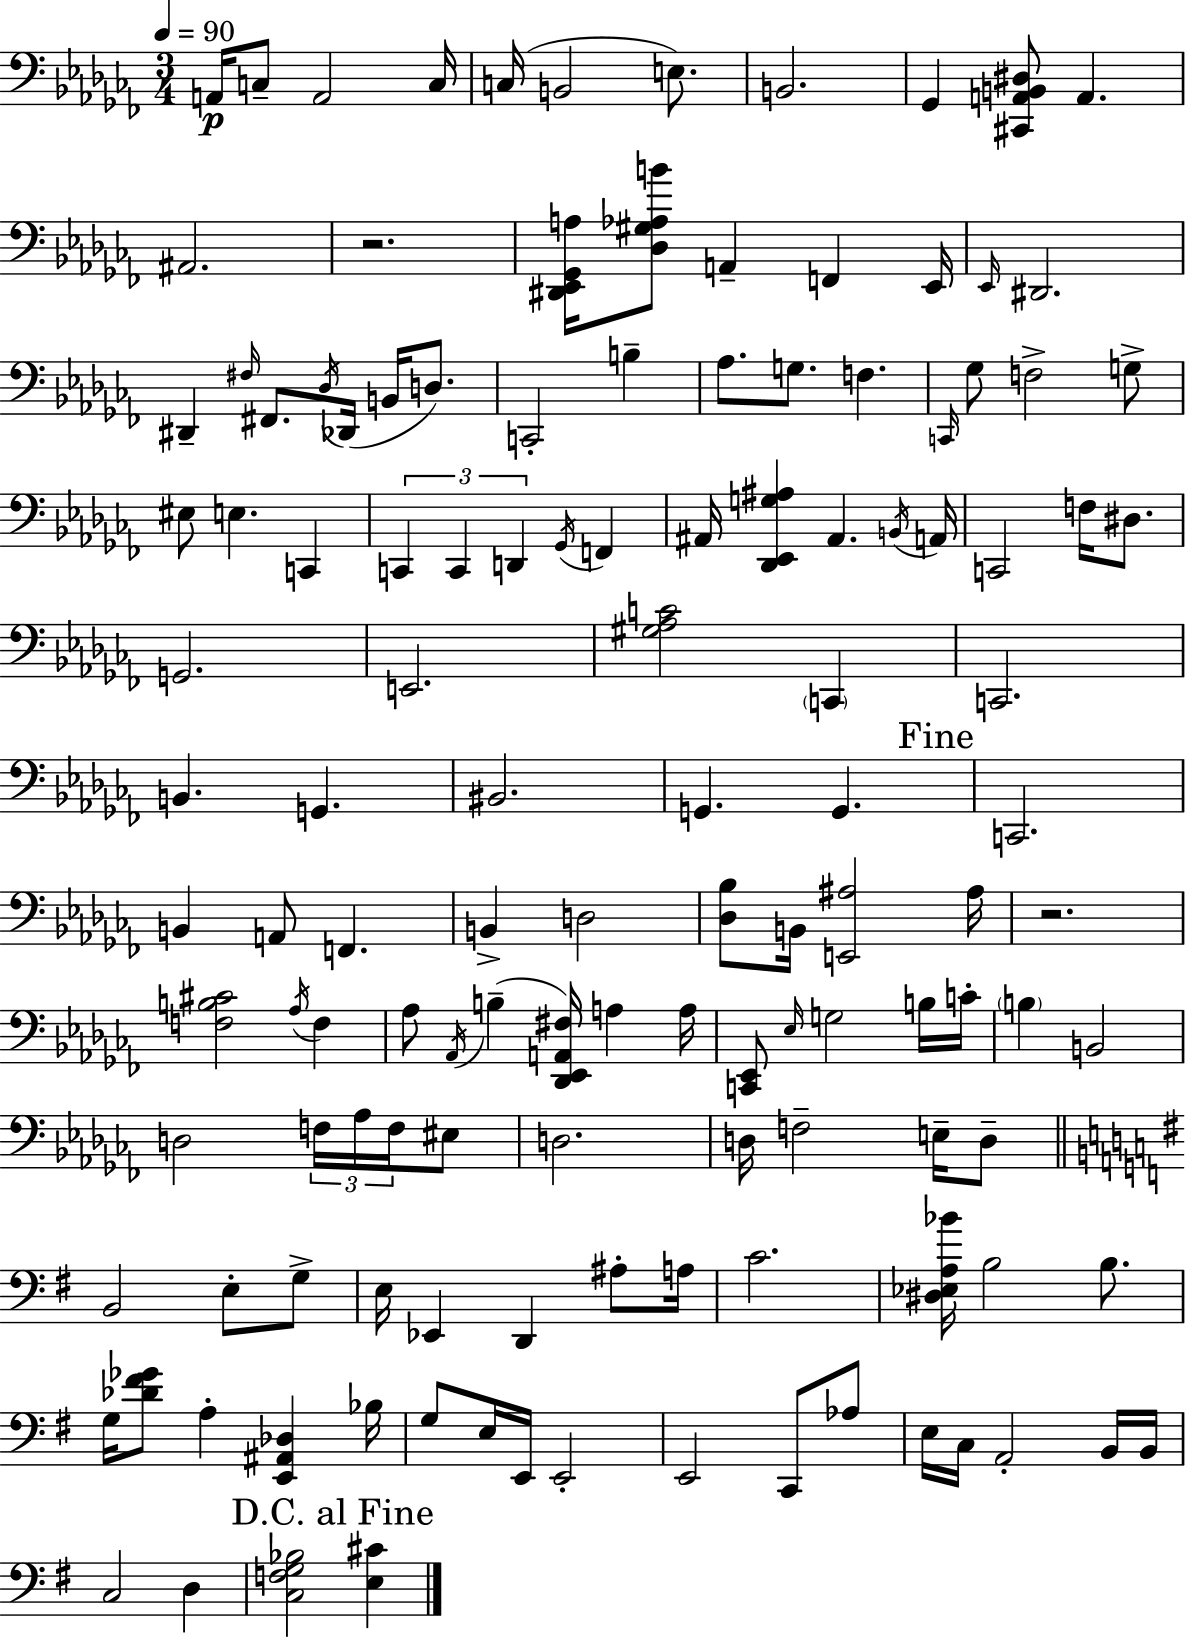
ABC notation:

X:1
T:
M:3/4
L:1/8
Q:1/4=90
K:Abm clef=bass
!p!=A,,/2 !tenuto!=C, =A,,4 =C,/2 | (=C,/2 =B,,4 =E,3/2) | =B,,6 | G,,2 [^C,,=A,,=B,,^D,] =A,,3 |
^A,,6 | z6 | [^D,,E,,G,,=A,]/2 [_D,^G,_A,=B] !tenuto!=A,,2 =F,,2 E,,/2 | {E,,/2} ^D,,6 |
!tenuto!^D,,2 {^F,/2} ^F,,3/2 {/_D,/2} (_D,,/2 =B,,/2 =D,3/2) | .=C,,4 !tenuto!=B,2 | A,3/2 =G,3/2 =F,3 | {=C,,/2} G, !accent!=F,4 !accent!=G, |
^E, =E,3 =C,,2 | (3=C,,2 =C,,2 =D,,2 {/G,,/2} =F,,2 | ^A,,/2 [D,,E,,=G,^A,]2 ^A,,3 {/=B,,/2} =A,,/2 | =C,,4 =F,/2 ^D,3/2 |
=G,,6 | =E,,6 | [^G,A,=C]4 =C,,2 | =C,,6 |
=B,,3 =G,,3 | ^B,,6 | =G,,3 =G,,3 "^Fine"| =C,,6 |
=B,,2 =A,, =F,,3 | !accent!=B,,2 =D,4 | [D,B,] =B,,/2 [=E,,^A,]4 ^A,/2 | z6 |
[=F,=B,^C]4 {/A,/2} =F,2 | A, {/A,,/2} (!tenuto!=B,2 [D,,E,,=A,,^F,]/2) =A,2 =A,/2 | [=C,,E,,] {E,/2} =G,4 =B,/2 .=C/2 | =B,2 =B,,4 |
=D,4 (3=F,/2 A,/2 =F,/2 ^E, | =D,6 | =D,/2 !tenuto!=F,4 !tenuto!=E,/2 !tenuto!=D, ||
K:G clef=bass
B,,4 .E, !accent!G, | E,/2 _E,,2 D,,2 .^A, =A,/2 | C6 | [^D,_E,A,_B]/2 =B,4 =B,3/2 |
G,/2 [_DF_G] .A,2 [E,,^A,,_D,]2 _B,/2 | G, E,/2 E,,/2 .E,,4 | E,,4 C,, _A, | E,/2 C,/2 .A,,4 B,,/2 B,,/2 |
C,4 D,2 | [C,=F,G,_B,]4 [E,^C]2 "^D.C. al Fine"|]